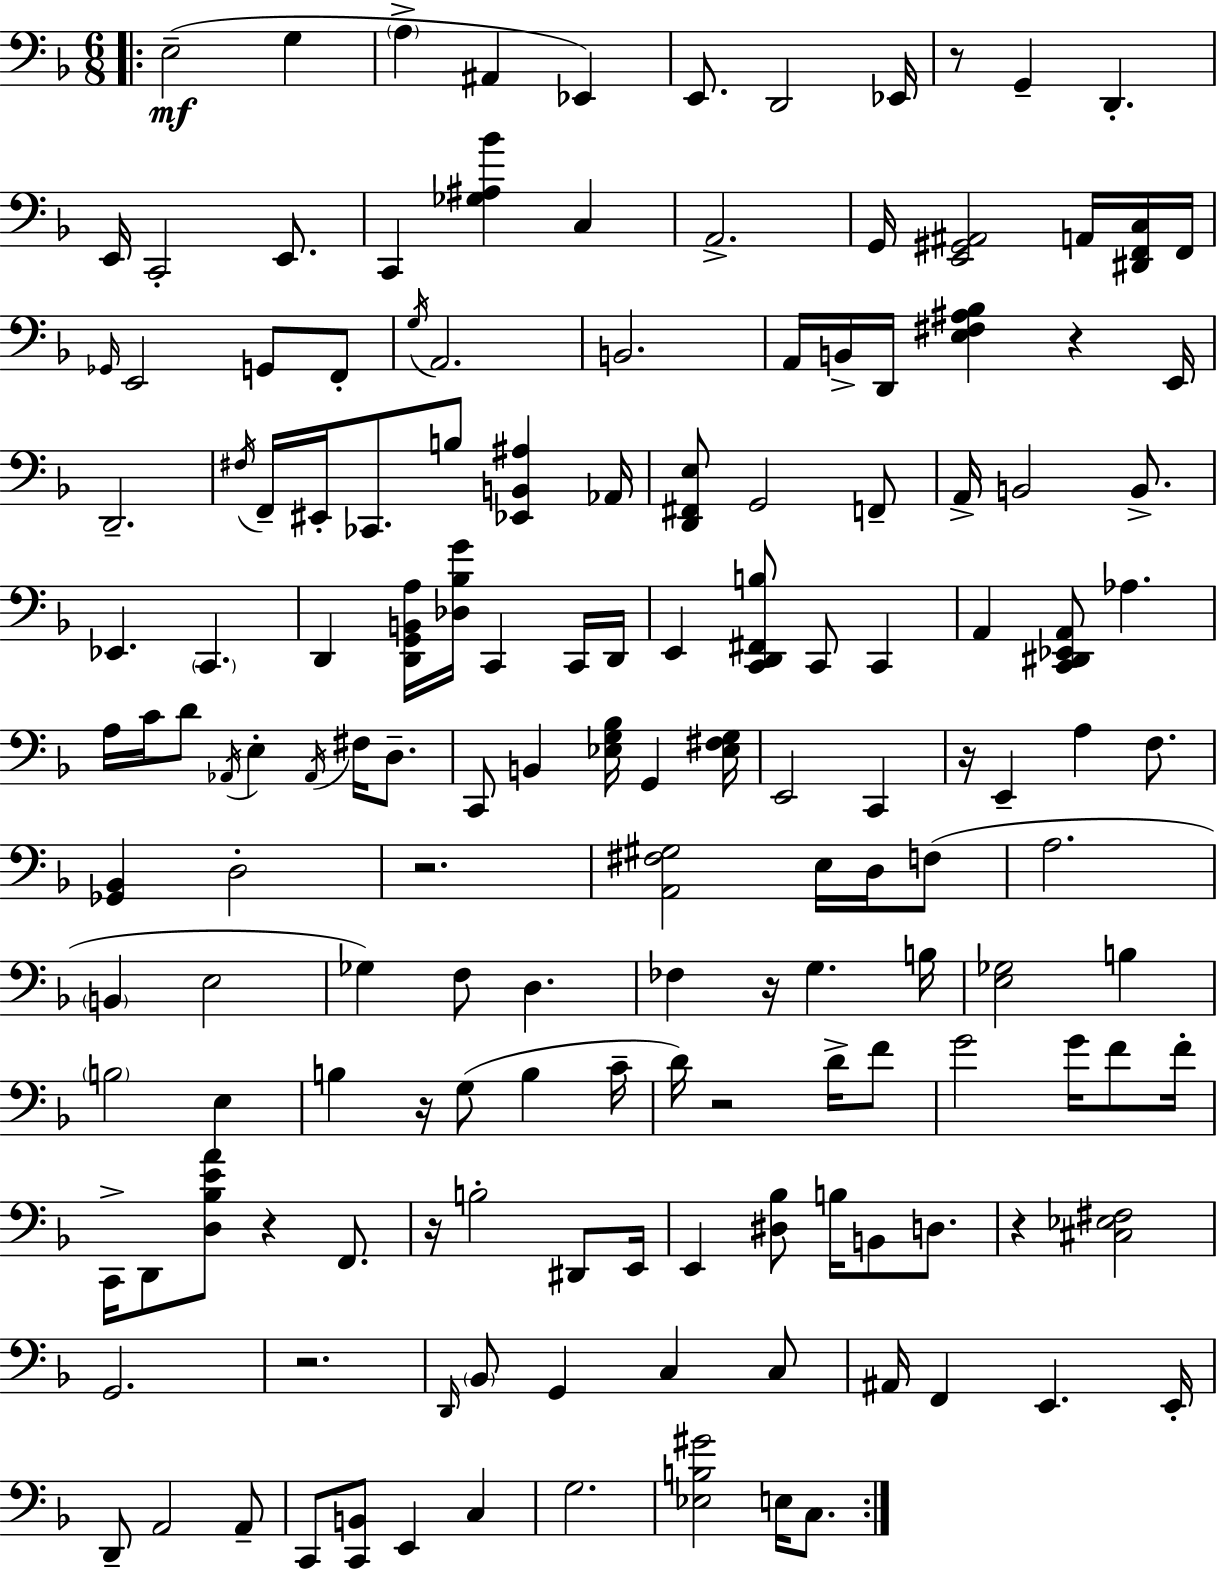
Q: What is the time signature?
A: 6/8